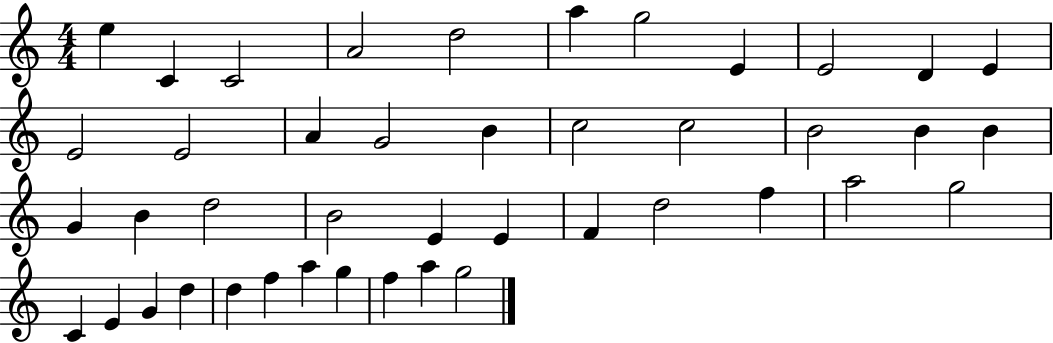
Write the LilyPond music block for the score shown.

{
  \clef treble
  \numericTimeSignature
  \time 4/4
  \key c \major
  e''4 c'4 c'2 | a'2 d''2 | a''4 g''2 e'4 | e'2 d'4 e'4 | \break e'2 e'2 | a'4 g'2 b'4 | c''2 c''2 | b'2 b'4 b'4 | \break g'4 b'4 d''2 | b'2 e'4 e'4 | f'4 d''2 f''4 | a''2 g''2 | \break c'4 e'4 g'4 d''4 | d''4 f''4 a''4 g''4 | f''4 a''4 g''2 | \bar "|."
}